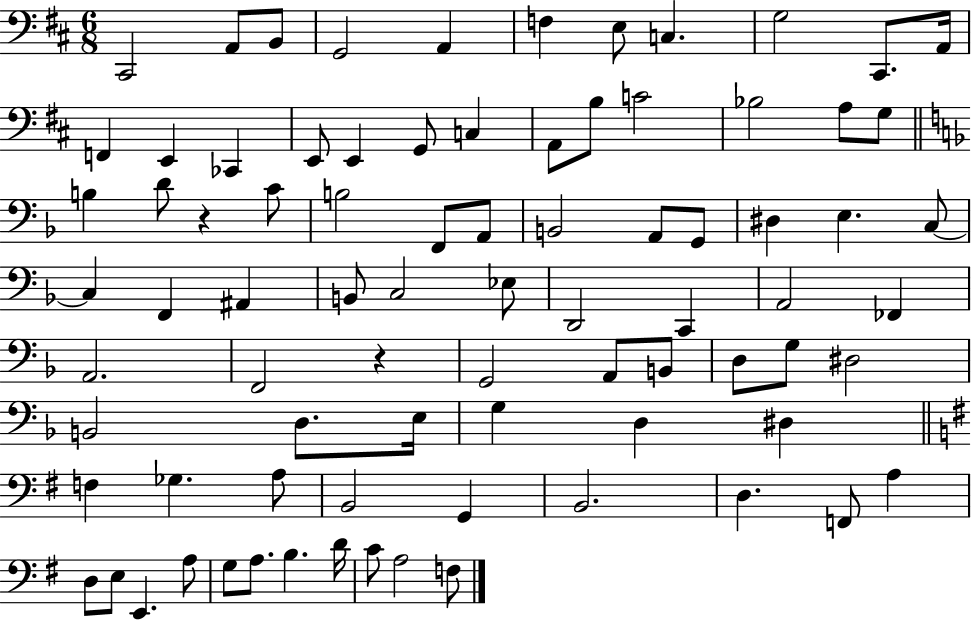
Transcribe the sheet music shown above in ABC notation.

X:1
T:
M:6/8
L:1/8
K:D clef=bass
C,,4 A,, B,, | G,,4 A,,2 | =F,2 E, =C,3 | G,4 C,,3/2 A,,/2 |
=F,,2 E,,2 _C,,2 | E,, E,,2 G,, =C,2 | A,, B, =C4 | _B,4 A, G, ||
K:Dm clef=bass
=B,2 D z2 C | =B,4 F,, A,, | =B,,4 A,, G,, | ^D,2 E,3 C,- |
C,2 F,,2 ^A,,2 | =B,, C,4 _E, | D,,4 C,,2 | A,,4 _F,,2 |
A,,6 | F,,4 z2 | G,,4 A,, =B,, | D, G, ^D,4 |
=B,,4 D,3/2 E,/2 | G,2 D,2 ^D,2 ||
K:G clef=bass
=F,2 _G,3 A, | B,,4 G,,2 | B,,6 | D,3 =F,, A,2 |
D, E, E,,3 A, | G, A,3/2 B,3 D/2 | C A,4 =F, |]